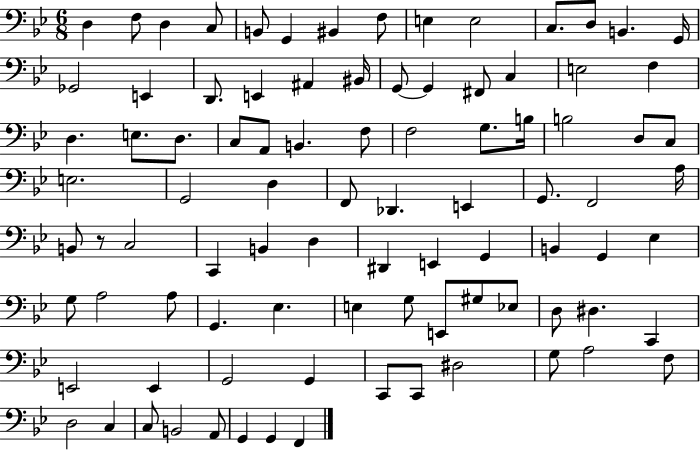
{
  \clef bass
  \numericTimeSignature
  \time 6/8
  \key bes \major
  d4 f8 d4 c8 | b,8 g,4 bis,4 f8 | e4 e2 | c8. d8 b,4. g,16 | \break ges,2 e,4 | d,8. e,4 ais,4 bis,16 | g,8~ g,4 fis,8 c4 | e2 f4 | \break d4. e8. d8. | c8 a,8 b,4. f8 | f2 g8. b16 | b2 d8 c8 | \break e2. | g,2 d4 | f,8 des,4. e,4 | g,8. f,2 a16 | \break b,8 r8 c2 | c,4 b,4 d4 | dis,4 e,4 g,4 | b,4 g,4 ees4 | \break g8 a2 a8 | g,4. ees4. | e4 g8 e,8 gis8 ees8 | d8 dis4. c,4 | \break e,2 e,4 | g,2 g,4 | c,8 c,8 dis2 | g8 a2 f8 | \break d2 c4 | c8 b,2 a,8 | g,4 g,4 f,4 | \bar "|."
}